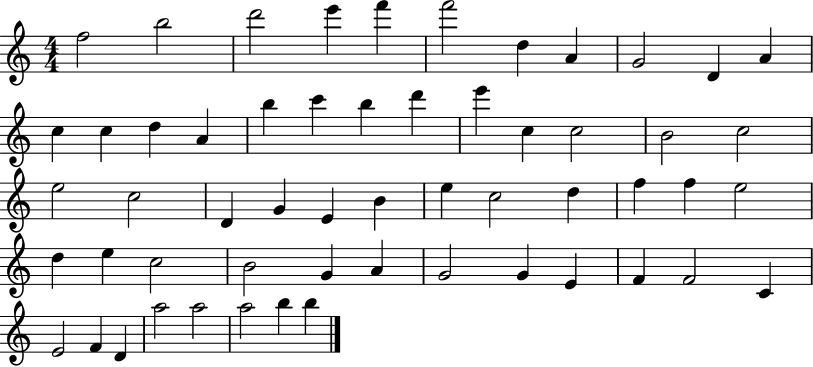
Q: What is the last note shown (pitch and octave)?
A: B5